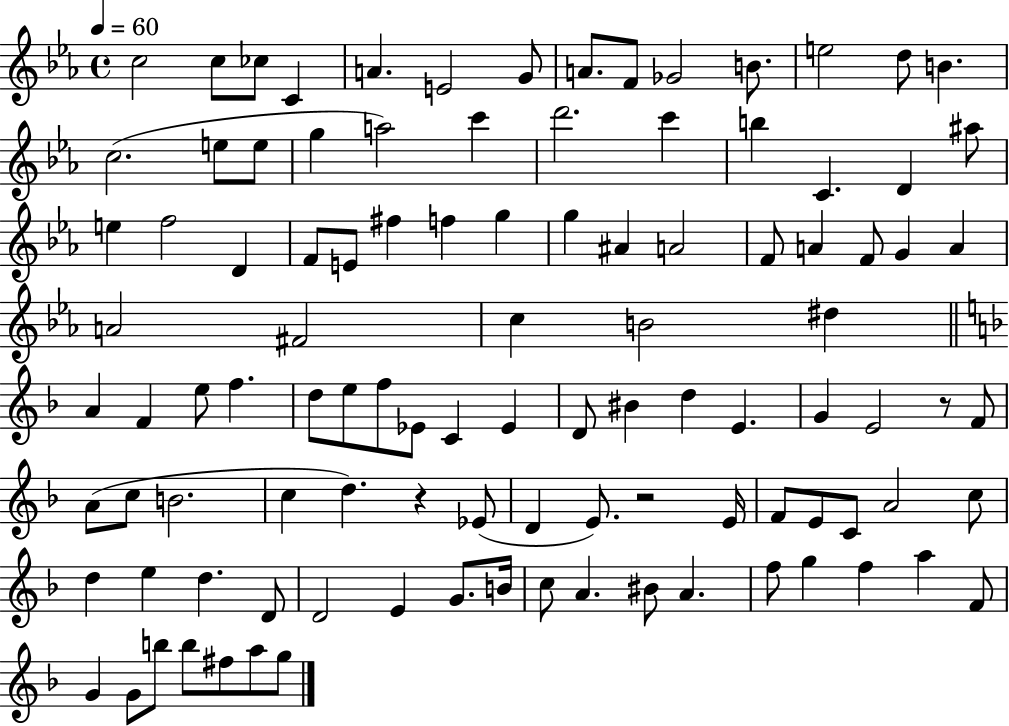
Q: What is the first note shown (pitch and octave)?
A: C5